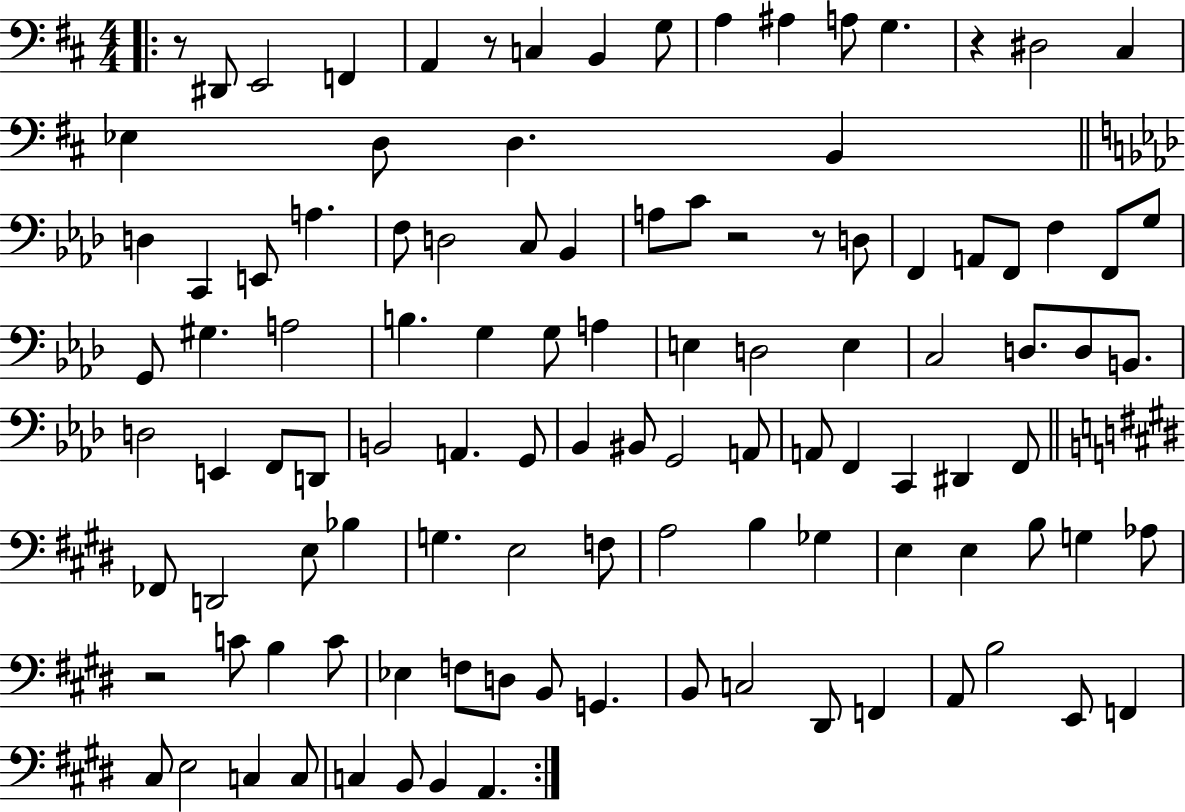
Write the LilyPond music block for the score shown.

{
  \clef bass
  \numericTimeSignature
  \time 4/4
  \key d \major
  \repeat volta 2 { \bar ".|:" r8 dis,8 e,2 f,4 | a,4 r8 c4 b,4 g8 | a4 ais4 a8 g4. | r4 dis2 cis4 | \break ees4 d8 d4. b,4 | \bar "||" \break \key aes \major d4 c,4 e,8 a4. | f8 d2 c8 bes,4 | a8 c'8 r2 r8 d8 | f,4 a,8 f,8 f4 f,8 g8 | \break g,8 gis4. a2 | b4. g4 g8 a4 | e4 d2 e4 | c2 d8. d8 b,8. | \break d2 e,4 f,8 d,8 | b,2 a,4. g,8 | bes,4 bis,8 g,2 a,8 | a,8 f,4 c,4 dis,4 f,8 | \break \bar "||" \break \key e \major fes,8 d,2 e8 bes4 | g4. e2 f8 | a2 b4 ges4 | e4 e4 b8 g4 aes8 | \break r2 c'8 b4 c'8 | ees4 f8 d8 b,8 g,4. | b,8 c2 dis,8 f,4 | a,8 b2 e,8 f,4 | \break cis8 e2 c4 c8 | c4 b,8 b,4 a,4. | }
}